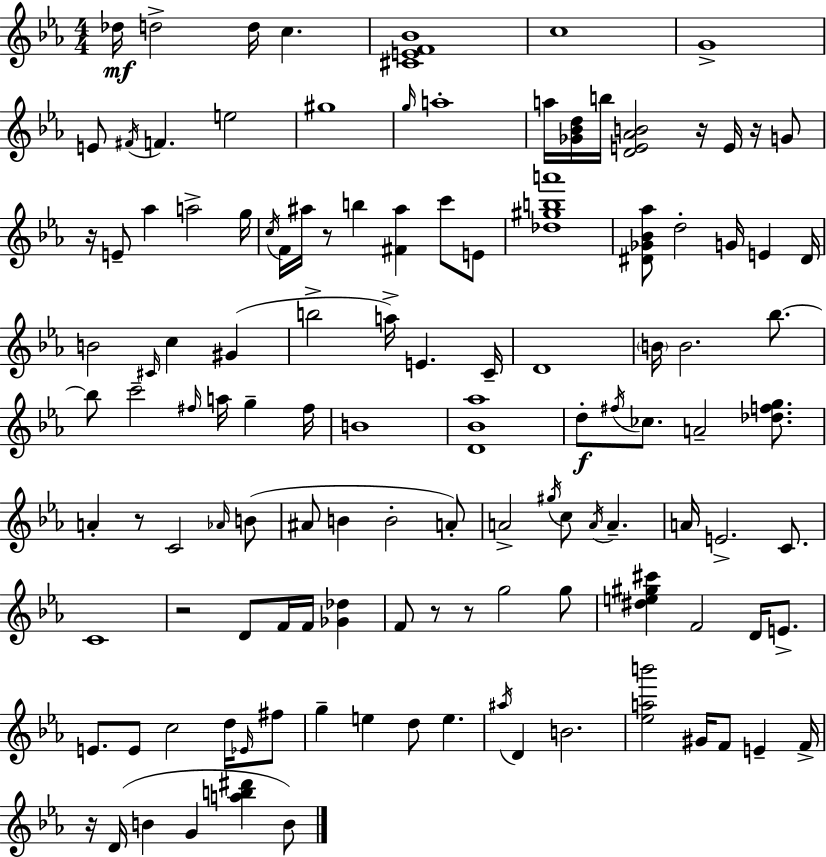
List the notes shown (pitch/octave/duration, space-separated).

Db5/s D5/h D5/s C5/q. [C#4,E4,F4,Bb4]/w C5/w G4/w E4/e {F#4/s} F4/q. E5/h G#5/w {G5/s} A5/w A5/s [Gb4,Bb4,D5]/s B5/s [D4,E4,Ab4,B4]/h R/s E4/s R/s G4/e R/s E4/e Ab5/q A5/h G5/s {C5/s} F4/s A#5/s R/e B5/q [F#4,A#5]/q C6/e E4/e [Db5,G#5,B5,A6]/w [D#4,Gb4,Bb4,Ab5]/e D5/h G4/s E4/q D#4/s B4/h {C#4/s} C5/q G#4/q B5/h A5/s E4/q. C4/s D4/w B4/s B4/h. Bb5/e. Bb5/e C6/h {F#5/s} A5/s G5/q F#5/s B4/w [D4,Bb4,Ab5]/w D5/e {F#5/s} Cb5/e. A4/h [Db5,F5,G5]/e. A4/q R/e C4/h {Ab4/s} B4/e A#4/e B4/q B4/h A4/e A4/h {G#5/s} C5/e {A4/s} A4/q. A4/s E4/h. C4/e. C4/w R/h D4/e F4/s F4/s [Gb4,Db5]/q F4/e R/e R/e G5/h G5/e [D#5,E5,G#5,C#6]/q F4/h D4/s E4/e. E4/e. E4/e C5/h D5/s {Eb4/s} F#5/e G5/q E5/q D5/e E5/q. {A#5/s} D4/q B4/h. [Eb5,A5,B6]/h G#4/s F4/e E4/q F4/s R/s D4/s B4/q G4/q [A5,B5,D#6]/q B4/e